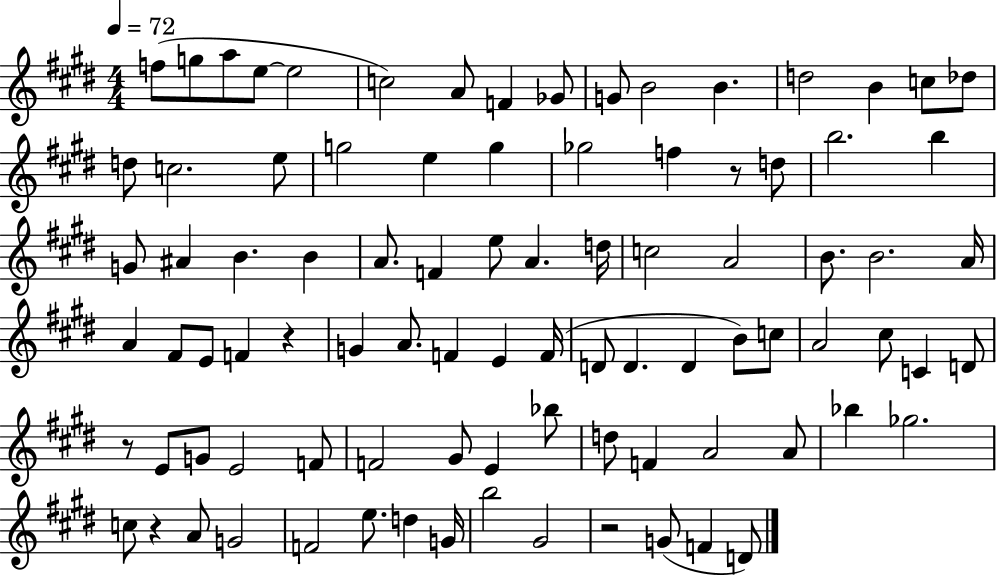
F5/e G5/e A5/e E5/e E5/h C5/h A4/e F4/q Gb4/e G4/e B4/h B4/q. D5/h B4/q C5/e Db5/e D5/e C5/h. E5/e G5/h E5/q G5/q Gb5/h F5/q R/e D5/e B5/h. B5/q G4/e A#4/q B4/q. B4/q A4/e. F4/q E5/e A4/q. D5/s C5/h A4/h B4/e. B4/h. A4/s A4/q F#4/e E4/e F4/q R/q G4/q A4/e. F4/q E4/q F4/s D4/e D4/q. D4/q B4/e C5/e A4/h C#5/e C4/q D4/e R/e E4/e G4/e E4/h F4/e F4/h G#4/e E4/q Bb5/e D5/e F4/q A4/h A4/e Bb5/q Gb5/h. C5/e R/q A4/e G4/h F4/h E5/e. D5/q G4/s B5/h G#4/h R/h G4/e F4/q D4/e